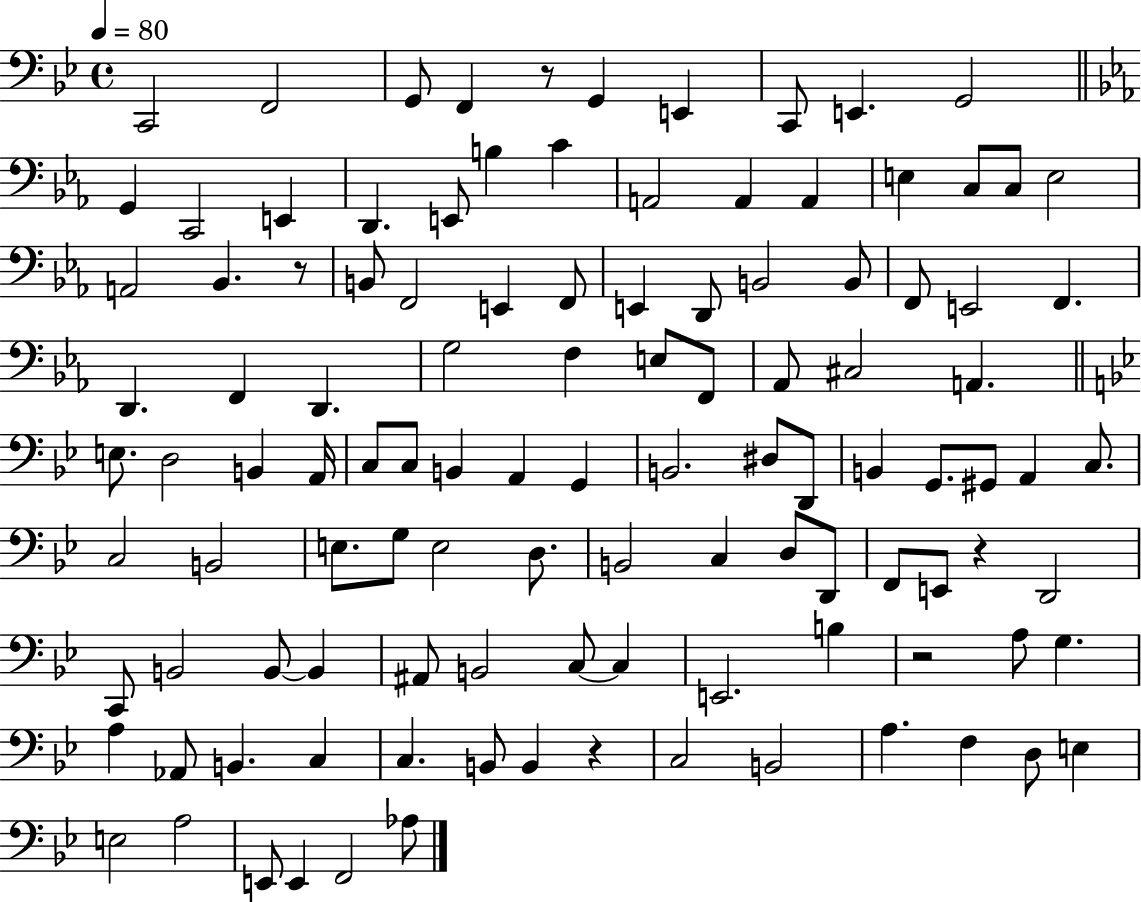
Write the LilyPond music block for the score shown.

{
  \clef bass
  \time 4/4
  \defaultTimeSignature
  \key bes \major
  \tempo 4 = 80
  c,2 f,2 | g,8 f,4 r8 g,4 e,4 | c,8 e,4. g,2 | \bar "||" \break \key ees \major g,4 c,2 e,4 | d,4. e,8 b4 c'4 | a,2 a,4 a,4 | e4 c8 c8 e2 | \break a,2 bes,4. r8 | b,8 f,2 e,4 f,8 | e,4 d,8 b,2 b,8 | f,8 e,2 f,4. | \break d,4. f,4 d,4. | g2 f4 e8 f,8 | aes,8 cis2 a,4. | \bar "||" \break \key bes \major e8. d2 b,4 a,16 | c8 c8 b,4 a,4 g,4 | b,2. dis8 d,8 | b,4 g,8. gis,8 a,4 c8. | \break c2 b,2 | e8. g8 e2 d8. | b,2 c4 d8 d,8 | f,8 e,8 r4 d,2 | \break c,8 b,2 b,8~ b,4 | ais,8 b,2 c8~ c4 | e,2. b4 | r2 a8 g4. | \break a4 aes,8 b,4. c4 | c4. b,8 b,4 r4 | c2 b,2 | a4. f4 d8 e4 | \break e2 a2 | e,8 e,4 f,2 aes8 | \bar "|."
}